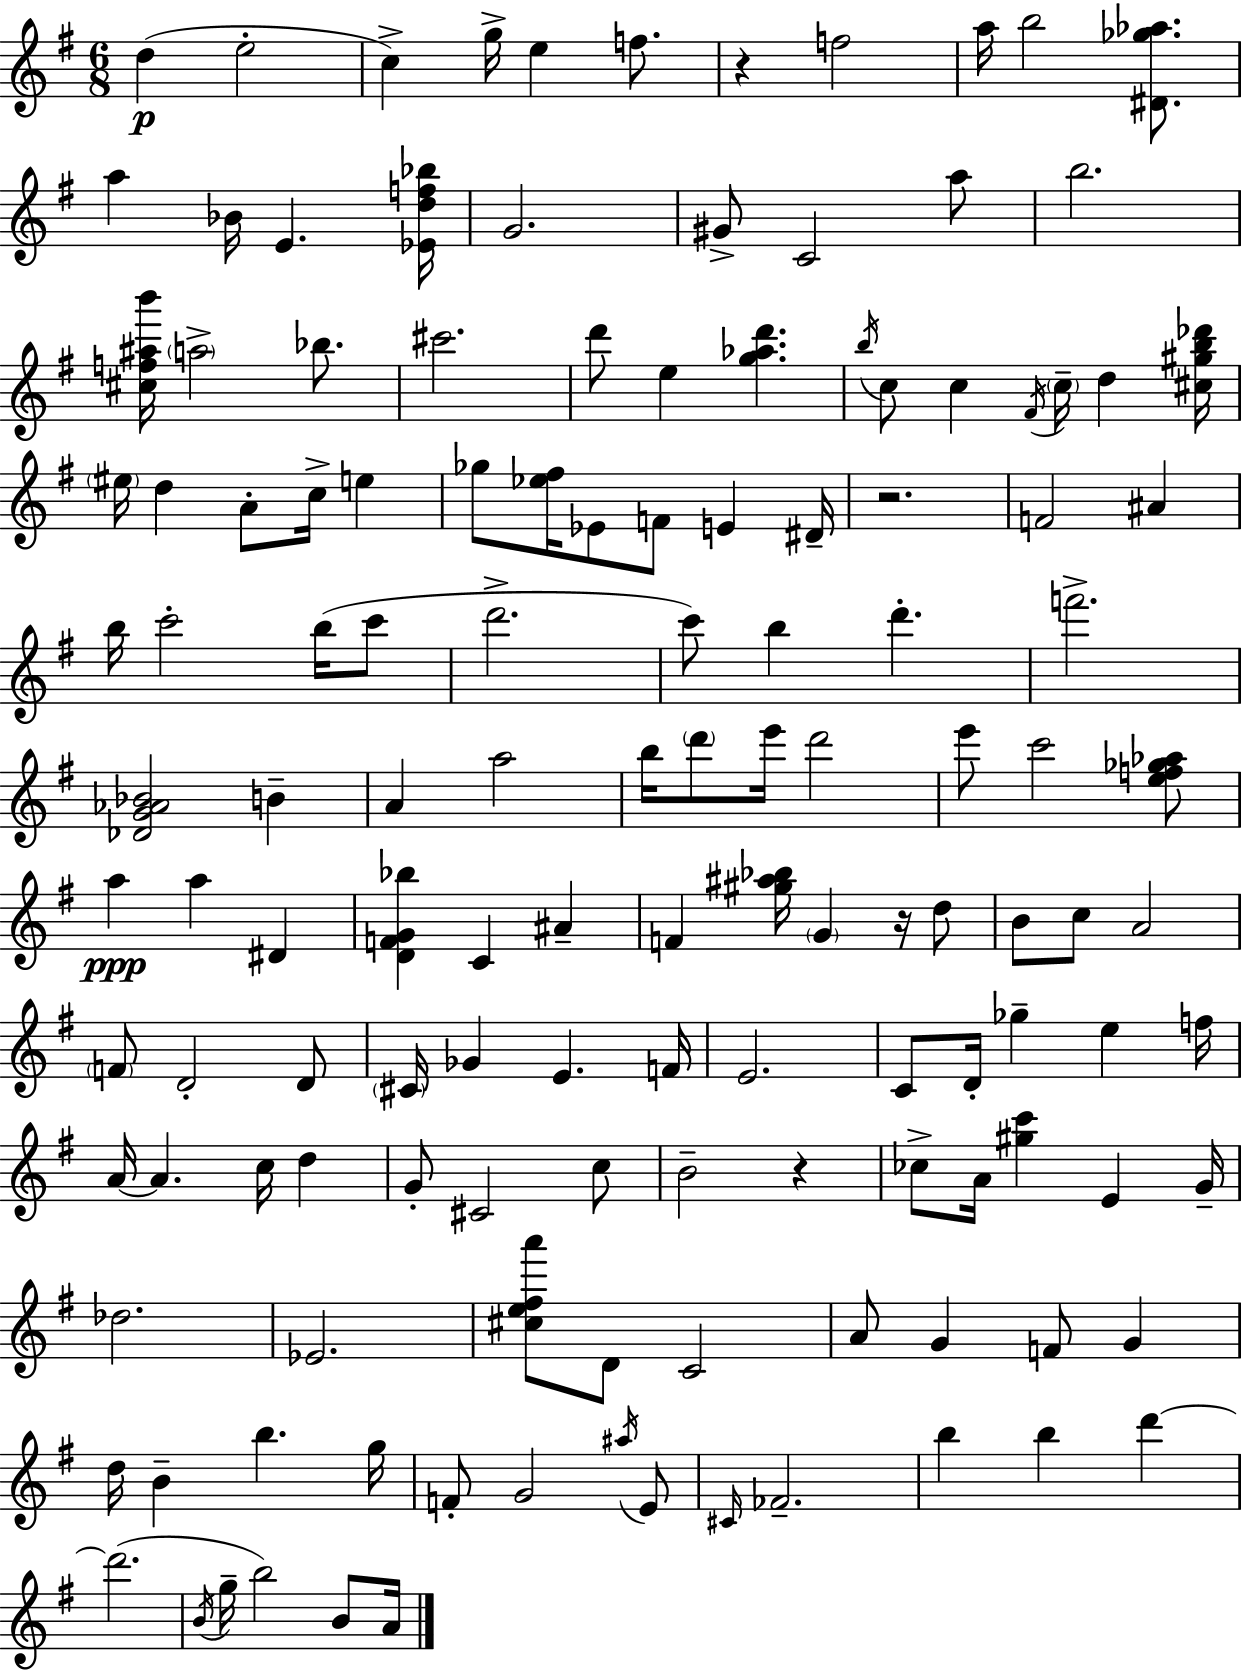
{
  \clef treble
  \numericTimeSignature
  \time 6/8
  \key e \minor
  d''4(\p e''2-. | c''4->) g''16-> e''4 f''8. | r4 f''2 | a''16 b''2 <dis' ges'' aes''>8. | \break a''4 bes'16 e'4. <ees' d'' f'' bes''>16 | g'2. | gis'8-> c'2 a''8 | b''2. | \break <cis'' f'' ais'' b'''>16 \parenthesize a''2-> bes''8. | cis'''2. | d'''8 e''4 <g'' aes'' d'''>4. | \acciaccatura { b''16 } c''8 c''4 \acciaccatura { fis'16 } \parenthesize c''16-- d''4 <cis'' gis'' b'' des'''>16 | \break \parenthesize eis''16 d''4 a'8-. c''16-> e''4 | ges''8 <ees'' fis''>16 ees'8 f'8 e'4 dis'16-- | r2. | f'2 ais'4 | \break b''16 c'''2-. b''16( c'''8 | d'''2.-> | c'''8) b''4 d'''4.-. | f'''2.-> | \break <des' g' aes' bes'>2 b'4-- | a'4 a''2 | b''16 \parenthesize d'''8 e'''16 d'''2 | e'''8 c'''2 <e'' f'' ges'' aes''>8 | \break a''4\ppp a''4 dis'4 | <d' f' g' bes''>4 c'4 ais'4-- | f'4 <gis'' ais'' bes''>16 \parenthesize g'4 r16 d''8 | b'8 c''8 a'2 | \break \parenthesize f'8 d'2-. d'8 | \parenthesize cis'16 ges'4 e'4. f'16 | e'2. | c'8 d'16-. ges''4-- e''4 f''16 | \break a'16~ a'4. c''16 d''4 | g'8-. cis'2 c''8 | b'2-- r4 | ces''8-> a'16 <gis'' c'''>4 e'4 g'16-- | \break des''2. | ees'2. | <cis'' e'' fis'' a'''>8 d'8 c'2 | a'8 g'4 f'8 g'4 | \break d''16 b'4-- b''4. g''16 | f'8-. g'2 \acciaccatura { ais''16 } e'8 | \grace { cis'16 } fes'2.-- | b''4 b''4 d'''4~ | \break d'''2.( | \acciaccatura { b'16 } g''16-- b''2) b'8 a'16 | \bar "|."
}